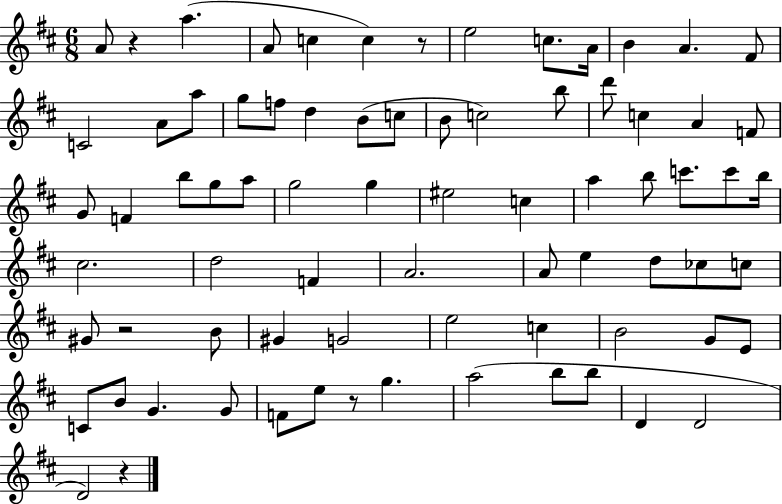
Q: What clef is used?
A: treble